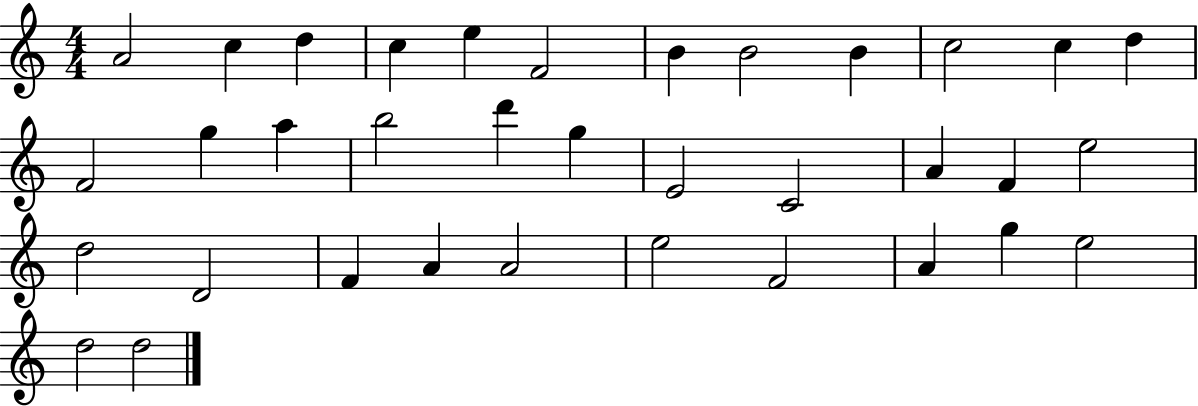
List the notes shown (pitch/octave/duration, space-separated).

A4/h C5/q D5/q C5/q E5/q F4/h B4/q B4/h B4/q C5/h C5/q D5/q F4/h G5/q A5/q B5/h D6/q G5/q E4/h C4/h A4/q F4/q E5/h D5/h D4/h F4/q A4/q A4/h E5/h F4/h A4/q G5/q E5/h D5/h D5/h